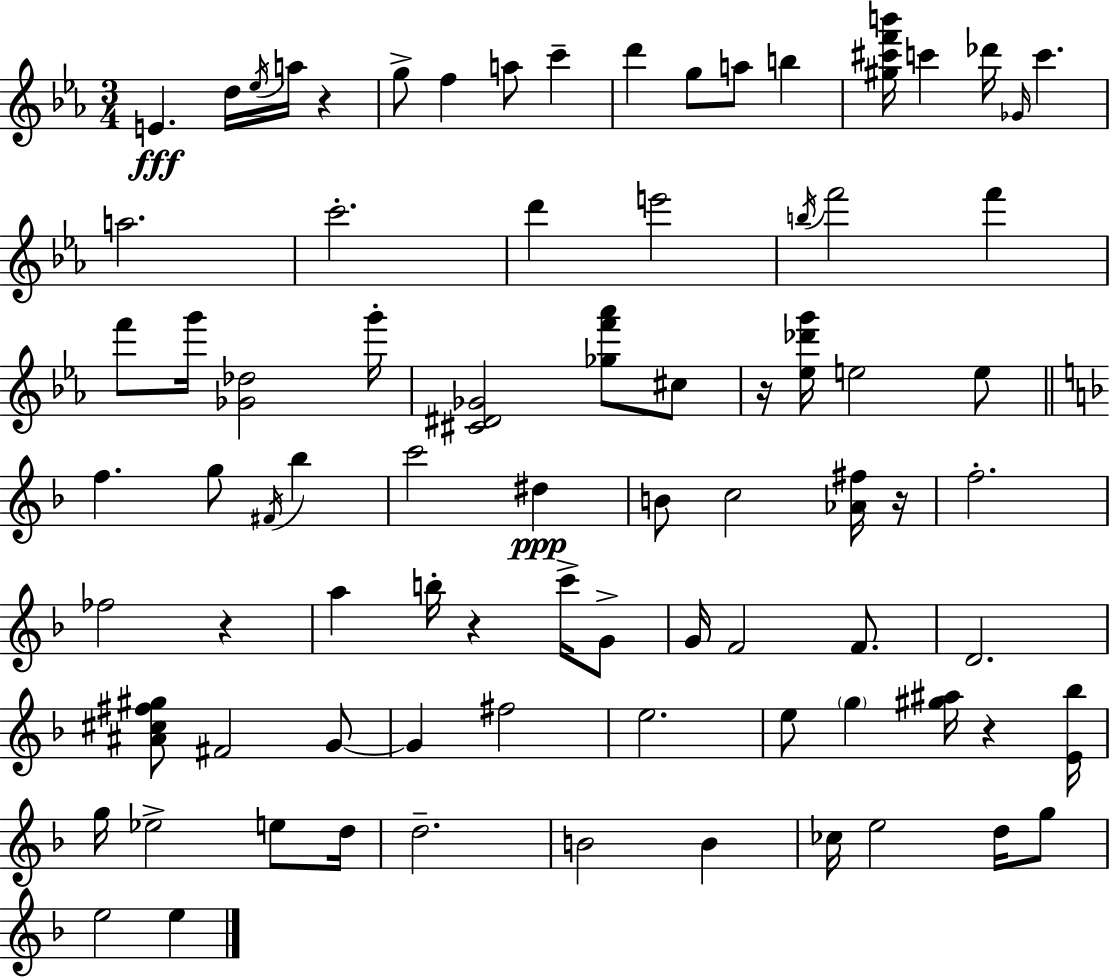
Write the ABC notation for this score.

X:1
T:
M:3/4
L:1/8
K:Cm
!fff!=E3 d/2 {/_e/2} =a/2 z2 | !accent!g f2 =a !tenuto!c'2 | d'2 g =a =b2 | [^g^c'f'=b']/2 =c'2 _d'/2 {_G/2} =c'3 |
=a6 | .c'6 | d'2 =e'4 | {/=b/2} f'4 f'2 |
f' g'/2 [_G_d]4 .=g'/2 | [^C^D_G]4 [_gf'a'] ^c | z/2 [e_d'g']/2 =e4 =e ||
K:F
f3 g {/^F/2} b2 | c'4 !ppp!^d2 | =B c4 [_A^f]/2 z/2 | .f6 |
_f4 z2 | a2 .=b/2 z2 !accent!c'/2 !accent!G | G/2 F4 F3/2 | D6 |
[^A^c^f^g] ^F4 =G- | G2 ^f4 | e6 | e g2 [^g^a]/2 z2 [Eb]/2 |
g/2 !accent!_e4 =e d/2 | !tenuto!d6 | =B4 =B2 | _c/2 e4 d/2 g |
e4 e2 |]